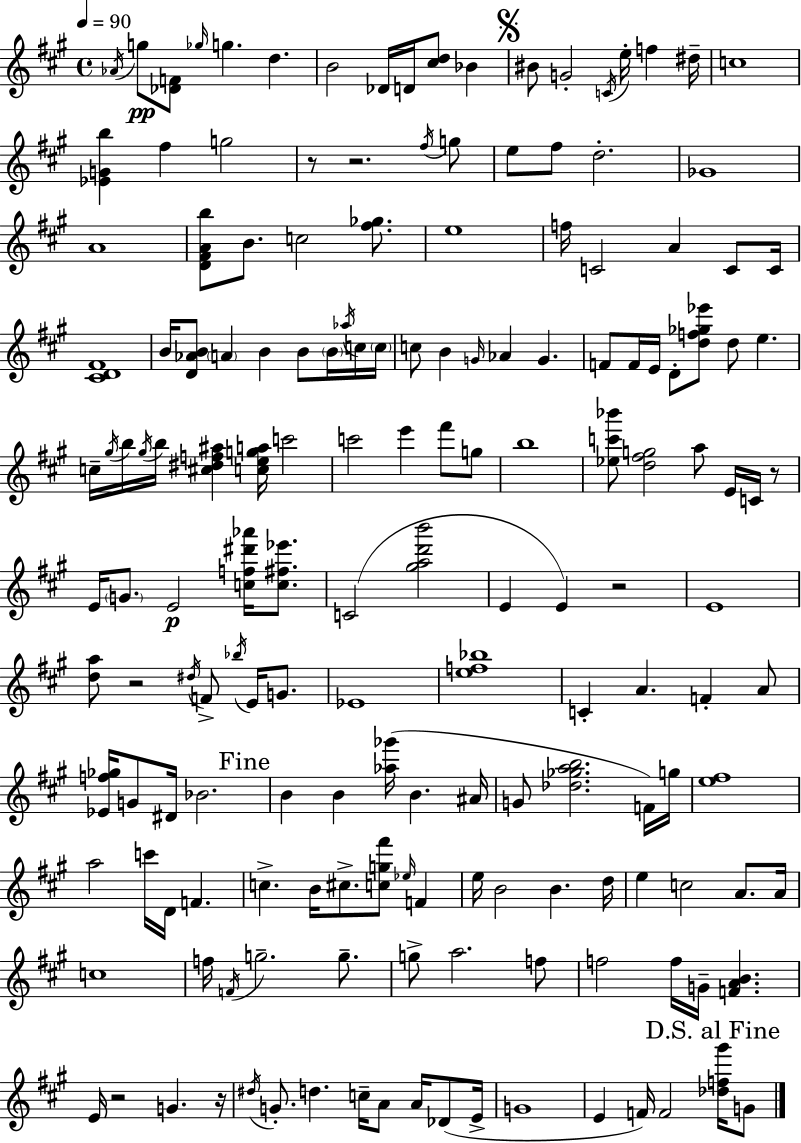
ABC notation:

X:1
T:
M:C
L:1/8
Q:1/4=90
K:A
{/_A/2} !pp!=g [_D=F] {_g/2} =g3 =d3 | B4 _D/2 =D/2 [c=d] _B2 !segno!| ^B .=G4 {/=C/2} .e/2 =f2 !tenuto!^d/2 | =c8 |
[_E=Gb]2 f2 =g4 | z z6 {/f/2} =g | e f .d6 | _G8 |
A8 | [DFAb] B3/2 =c4 [f_g]3/2 | e8 | =f/2 =C4 A2 =C =C/2 |
[CDF]8 | B/2 [D_AB] =A2 B2 B B/2 {/_a/2} =c/2 =c/2 | =c B2 {=G/2} _A2 =G3 | =F =F/2 E/2 .D [d=f_g_e'] d =e3 |
!tenuto!=c/2 {/g/2} b/2 {/g/2} b/2 [^c^d=f^a]2 [=ce=g=a]/2 =c'4 | =c'4 e'2 f' =g | b8 | [_e=c'_b'] [df=g]4 a =E/2 =C/2 z |
E/2 =G3/2 !p!E4 [=c=f^d'_a']/2 [=c^f_e']3/2 | (=C4 [gad'b']4 | E2 E2) z4 | E8 |
[da] z4 {/^d/2} !accent!=F {/_b/2} E/2 =G3/2 | _E8 | [e=f_b]8 | .=C2 A3 .=F2 A |
[_E=f_g]/2 =G ^D/2 _B6 "^Fine"| B2 B2 ([_a_g']/2 B3 ^A/2 | =G [_d_gab]6 =F/2) =g/2 | [ef]8 |
a4 =c'/2 D/2 =F3 | !accent!=c3 B/2 !accent!^c3/2 [=c=gf'] {_e/2} =F2 | e/2 B4 B3 d/2 | e2 =c4 A3/2 A/2 |
=c8 | =f/2 {/=F/2} !tenuto!=g6 !tenuto!=g3/2 | !accent!=g a6 =f | =f4 =f/2 !tenuto!=G/2 [=FAB]3 |
E/2 z4 =G3 z/2 | {/^d/2} .=G3/2 =d3 !tenuto!=c/2 A A/2 (_D !accent!E/2 | =G8 | E2 =F/2) =F4 [_d=fg']/2 =G "^D.S. al Fine"|]